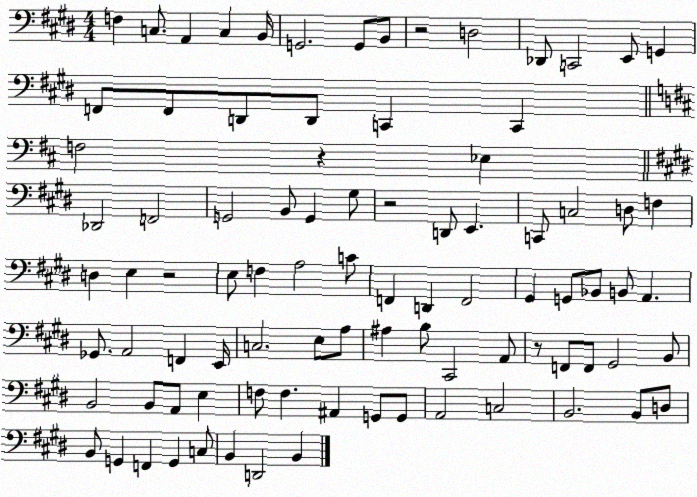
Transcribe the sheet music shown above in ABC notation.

X:1
T:
M:4/4
L:1/8
K:E clef=bass
=F,2 =C,3/2 A,,2 =C,2 B,,/2 | =G,,6 =G,, B,, | z4 =D,4 | _D,, =C,,4 E,, =G,,2 |
=F,, =F,, =D,, =D,, =C,,2 =C,,2 ||
K:Bm clef=bass
=F,4 z2 _E,2 ||
K:E clef=bass
_D,,4 =F,,4 | =G,,4 B,, =G,,2 ^G, | z4 =D,, E,,3 | =C,, =C,4 =D, =F,2 |
=D,2 E,2 z4 | E, =F,2 A,4 =C | =F,,2 =D,,2 =F,,4 | G,,2 =G,, _B,, =B,, A,,3 |
_G,,3/2 A,,4 =F,,2 E,,/2 | =C,6 E, A, | ^A,2 B, C,,4 =A,, | z =F,, =F,, G,,4 B,, |
B,,4 B,, A,, E,2 | =F, =F,3 ^A,,2 =G,, =G,, | A,,4 =C,4 | B,,6 B,, =D, |
B,, =G,,2 =F,,2 =G,,2 =C, | B,,2 =D,,4 B,,2 |]